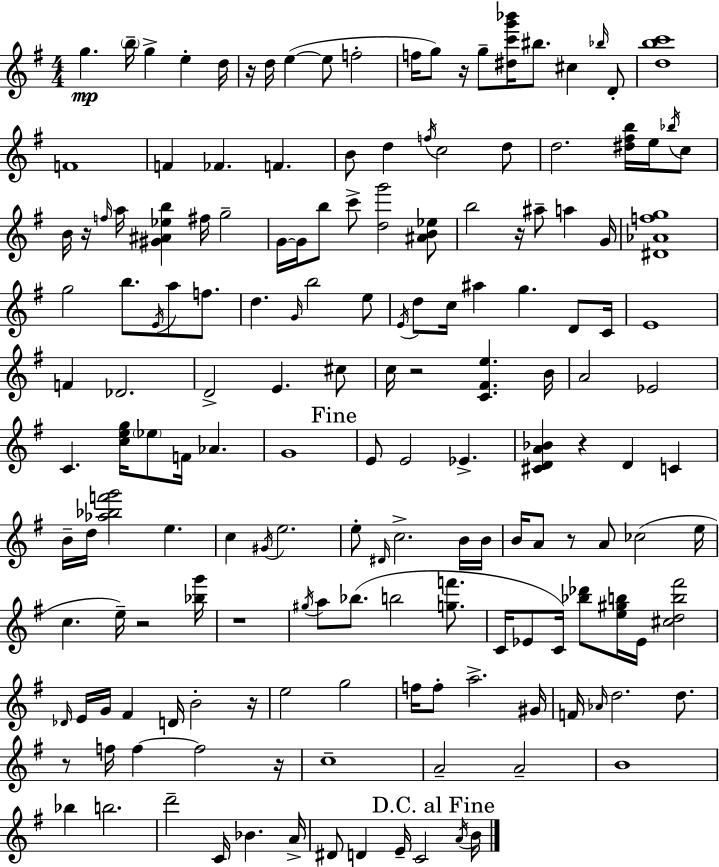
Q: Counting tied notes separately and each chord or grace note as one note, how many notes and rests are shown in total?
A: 167